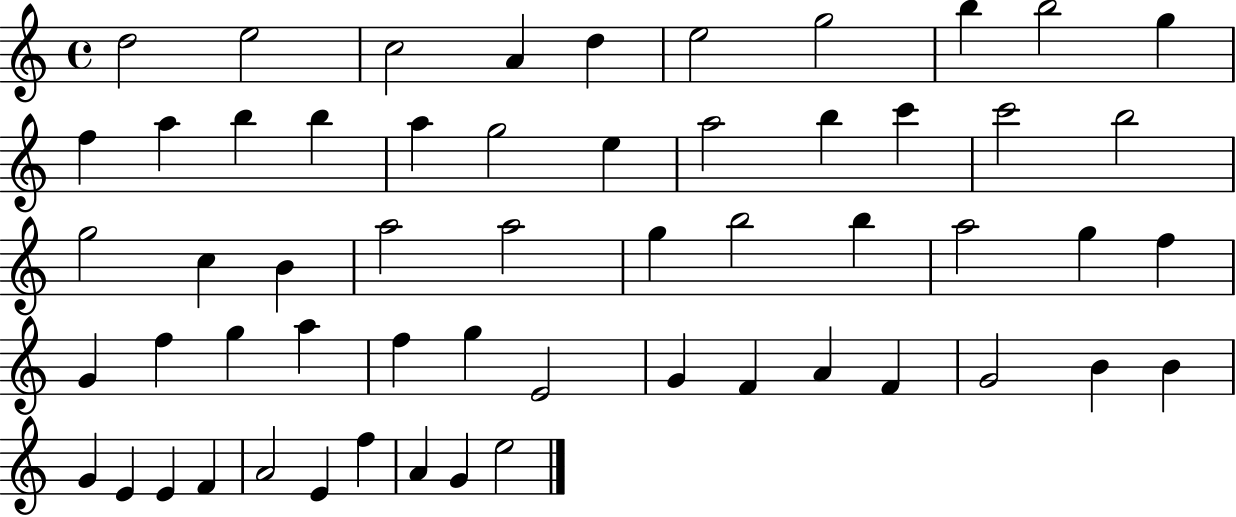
X:1
T:
M:C
L:1/8
K:C
d4 e4 | c4 A2 d2 | e4 g4 | b2 b4 g2 |
f2 a2 b2 b2 | a2 g4 e2 | a4 b2 c'2 | c'4 b4 |
g4 c2 B2 | a4 a4 | g2 b4 b2 | a4 g2 f2 |
G2 f2 g2 a2 | f2 g2 E4 | G2 F2 A2 F2 | G4 B2 B2 |
G2 E2 E2 F2 | A4 E2 f2 | A2 G2 e4 |]